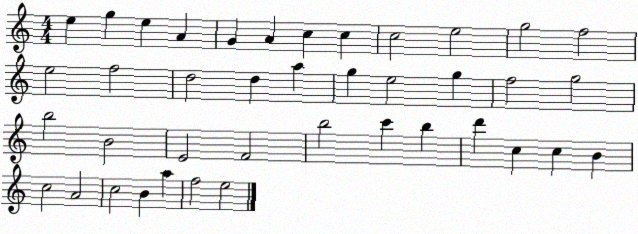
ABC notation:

X:1
T:
M:4/4
L:1/8
K:C
e2 g2 e2 A2 | G2 A2 c2 c2 | c4 e4 | g4 f4 |
e4 f4 | d4 d2 a2 | g2 e4 g2 | f4 g4 |
b4 B4 | E4 F4 | b4 c'2 b2 | d'2 c2 c2 B2 |
c4 A4 | c4 B2 a2 | f4 e4 |]